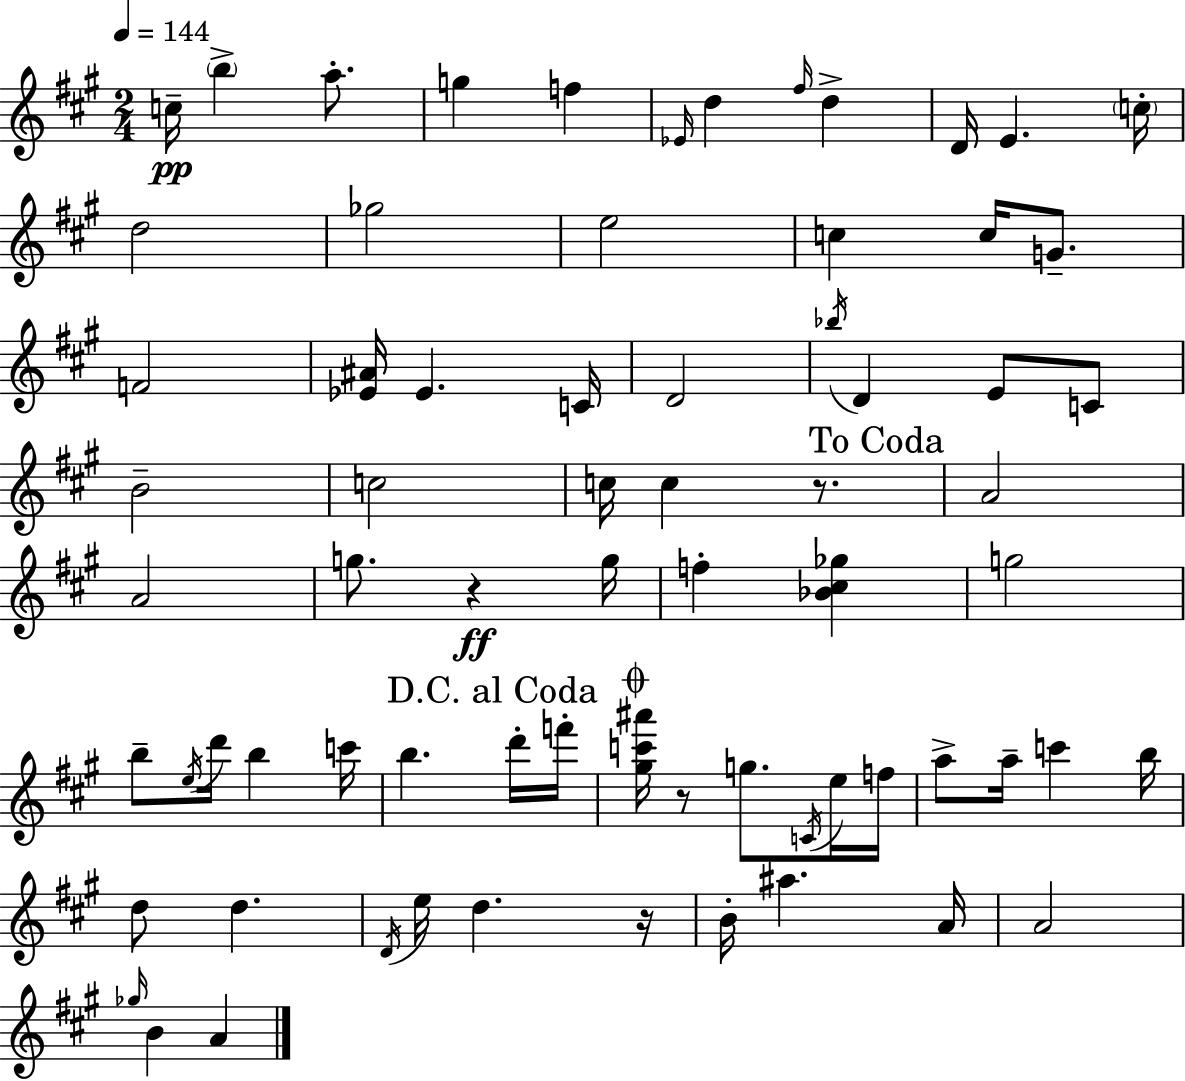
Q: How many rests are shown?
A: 4